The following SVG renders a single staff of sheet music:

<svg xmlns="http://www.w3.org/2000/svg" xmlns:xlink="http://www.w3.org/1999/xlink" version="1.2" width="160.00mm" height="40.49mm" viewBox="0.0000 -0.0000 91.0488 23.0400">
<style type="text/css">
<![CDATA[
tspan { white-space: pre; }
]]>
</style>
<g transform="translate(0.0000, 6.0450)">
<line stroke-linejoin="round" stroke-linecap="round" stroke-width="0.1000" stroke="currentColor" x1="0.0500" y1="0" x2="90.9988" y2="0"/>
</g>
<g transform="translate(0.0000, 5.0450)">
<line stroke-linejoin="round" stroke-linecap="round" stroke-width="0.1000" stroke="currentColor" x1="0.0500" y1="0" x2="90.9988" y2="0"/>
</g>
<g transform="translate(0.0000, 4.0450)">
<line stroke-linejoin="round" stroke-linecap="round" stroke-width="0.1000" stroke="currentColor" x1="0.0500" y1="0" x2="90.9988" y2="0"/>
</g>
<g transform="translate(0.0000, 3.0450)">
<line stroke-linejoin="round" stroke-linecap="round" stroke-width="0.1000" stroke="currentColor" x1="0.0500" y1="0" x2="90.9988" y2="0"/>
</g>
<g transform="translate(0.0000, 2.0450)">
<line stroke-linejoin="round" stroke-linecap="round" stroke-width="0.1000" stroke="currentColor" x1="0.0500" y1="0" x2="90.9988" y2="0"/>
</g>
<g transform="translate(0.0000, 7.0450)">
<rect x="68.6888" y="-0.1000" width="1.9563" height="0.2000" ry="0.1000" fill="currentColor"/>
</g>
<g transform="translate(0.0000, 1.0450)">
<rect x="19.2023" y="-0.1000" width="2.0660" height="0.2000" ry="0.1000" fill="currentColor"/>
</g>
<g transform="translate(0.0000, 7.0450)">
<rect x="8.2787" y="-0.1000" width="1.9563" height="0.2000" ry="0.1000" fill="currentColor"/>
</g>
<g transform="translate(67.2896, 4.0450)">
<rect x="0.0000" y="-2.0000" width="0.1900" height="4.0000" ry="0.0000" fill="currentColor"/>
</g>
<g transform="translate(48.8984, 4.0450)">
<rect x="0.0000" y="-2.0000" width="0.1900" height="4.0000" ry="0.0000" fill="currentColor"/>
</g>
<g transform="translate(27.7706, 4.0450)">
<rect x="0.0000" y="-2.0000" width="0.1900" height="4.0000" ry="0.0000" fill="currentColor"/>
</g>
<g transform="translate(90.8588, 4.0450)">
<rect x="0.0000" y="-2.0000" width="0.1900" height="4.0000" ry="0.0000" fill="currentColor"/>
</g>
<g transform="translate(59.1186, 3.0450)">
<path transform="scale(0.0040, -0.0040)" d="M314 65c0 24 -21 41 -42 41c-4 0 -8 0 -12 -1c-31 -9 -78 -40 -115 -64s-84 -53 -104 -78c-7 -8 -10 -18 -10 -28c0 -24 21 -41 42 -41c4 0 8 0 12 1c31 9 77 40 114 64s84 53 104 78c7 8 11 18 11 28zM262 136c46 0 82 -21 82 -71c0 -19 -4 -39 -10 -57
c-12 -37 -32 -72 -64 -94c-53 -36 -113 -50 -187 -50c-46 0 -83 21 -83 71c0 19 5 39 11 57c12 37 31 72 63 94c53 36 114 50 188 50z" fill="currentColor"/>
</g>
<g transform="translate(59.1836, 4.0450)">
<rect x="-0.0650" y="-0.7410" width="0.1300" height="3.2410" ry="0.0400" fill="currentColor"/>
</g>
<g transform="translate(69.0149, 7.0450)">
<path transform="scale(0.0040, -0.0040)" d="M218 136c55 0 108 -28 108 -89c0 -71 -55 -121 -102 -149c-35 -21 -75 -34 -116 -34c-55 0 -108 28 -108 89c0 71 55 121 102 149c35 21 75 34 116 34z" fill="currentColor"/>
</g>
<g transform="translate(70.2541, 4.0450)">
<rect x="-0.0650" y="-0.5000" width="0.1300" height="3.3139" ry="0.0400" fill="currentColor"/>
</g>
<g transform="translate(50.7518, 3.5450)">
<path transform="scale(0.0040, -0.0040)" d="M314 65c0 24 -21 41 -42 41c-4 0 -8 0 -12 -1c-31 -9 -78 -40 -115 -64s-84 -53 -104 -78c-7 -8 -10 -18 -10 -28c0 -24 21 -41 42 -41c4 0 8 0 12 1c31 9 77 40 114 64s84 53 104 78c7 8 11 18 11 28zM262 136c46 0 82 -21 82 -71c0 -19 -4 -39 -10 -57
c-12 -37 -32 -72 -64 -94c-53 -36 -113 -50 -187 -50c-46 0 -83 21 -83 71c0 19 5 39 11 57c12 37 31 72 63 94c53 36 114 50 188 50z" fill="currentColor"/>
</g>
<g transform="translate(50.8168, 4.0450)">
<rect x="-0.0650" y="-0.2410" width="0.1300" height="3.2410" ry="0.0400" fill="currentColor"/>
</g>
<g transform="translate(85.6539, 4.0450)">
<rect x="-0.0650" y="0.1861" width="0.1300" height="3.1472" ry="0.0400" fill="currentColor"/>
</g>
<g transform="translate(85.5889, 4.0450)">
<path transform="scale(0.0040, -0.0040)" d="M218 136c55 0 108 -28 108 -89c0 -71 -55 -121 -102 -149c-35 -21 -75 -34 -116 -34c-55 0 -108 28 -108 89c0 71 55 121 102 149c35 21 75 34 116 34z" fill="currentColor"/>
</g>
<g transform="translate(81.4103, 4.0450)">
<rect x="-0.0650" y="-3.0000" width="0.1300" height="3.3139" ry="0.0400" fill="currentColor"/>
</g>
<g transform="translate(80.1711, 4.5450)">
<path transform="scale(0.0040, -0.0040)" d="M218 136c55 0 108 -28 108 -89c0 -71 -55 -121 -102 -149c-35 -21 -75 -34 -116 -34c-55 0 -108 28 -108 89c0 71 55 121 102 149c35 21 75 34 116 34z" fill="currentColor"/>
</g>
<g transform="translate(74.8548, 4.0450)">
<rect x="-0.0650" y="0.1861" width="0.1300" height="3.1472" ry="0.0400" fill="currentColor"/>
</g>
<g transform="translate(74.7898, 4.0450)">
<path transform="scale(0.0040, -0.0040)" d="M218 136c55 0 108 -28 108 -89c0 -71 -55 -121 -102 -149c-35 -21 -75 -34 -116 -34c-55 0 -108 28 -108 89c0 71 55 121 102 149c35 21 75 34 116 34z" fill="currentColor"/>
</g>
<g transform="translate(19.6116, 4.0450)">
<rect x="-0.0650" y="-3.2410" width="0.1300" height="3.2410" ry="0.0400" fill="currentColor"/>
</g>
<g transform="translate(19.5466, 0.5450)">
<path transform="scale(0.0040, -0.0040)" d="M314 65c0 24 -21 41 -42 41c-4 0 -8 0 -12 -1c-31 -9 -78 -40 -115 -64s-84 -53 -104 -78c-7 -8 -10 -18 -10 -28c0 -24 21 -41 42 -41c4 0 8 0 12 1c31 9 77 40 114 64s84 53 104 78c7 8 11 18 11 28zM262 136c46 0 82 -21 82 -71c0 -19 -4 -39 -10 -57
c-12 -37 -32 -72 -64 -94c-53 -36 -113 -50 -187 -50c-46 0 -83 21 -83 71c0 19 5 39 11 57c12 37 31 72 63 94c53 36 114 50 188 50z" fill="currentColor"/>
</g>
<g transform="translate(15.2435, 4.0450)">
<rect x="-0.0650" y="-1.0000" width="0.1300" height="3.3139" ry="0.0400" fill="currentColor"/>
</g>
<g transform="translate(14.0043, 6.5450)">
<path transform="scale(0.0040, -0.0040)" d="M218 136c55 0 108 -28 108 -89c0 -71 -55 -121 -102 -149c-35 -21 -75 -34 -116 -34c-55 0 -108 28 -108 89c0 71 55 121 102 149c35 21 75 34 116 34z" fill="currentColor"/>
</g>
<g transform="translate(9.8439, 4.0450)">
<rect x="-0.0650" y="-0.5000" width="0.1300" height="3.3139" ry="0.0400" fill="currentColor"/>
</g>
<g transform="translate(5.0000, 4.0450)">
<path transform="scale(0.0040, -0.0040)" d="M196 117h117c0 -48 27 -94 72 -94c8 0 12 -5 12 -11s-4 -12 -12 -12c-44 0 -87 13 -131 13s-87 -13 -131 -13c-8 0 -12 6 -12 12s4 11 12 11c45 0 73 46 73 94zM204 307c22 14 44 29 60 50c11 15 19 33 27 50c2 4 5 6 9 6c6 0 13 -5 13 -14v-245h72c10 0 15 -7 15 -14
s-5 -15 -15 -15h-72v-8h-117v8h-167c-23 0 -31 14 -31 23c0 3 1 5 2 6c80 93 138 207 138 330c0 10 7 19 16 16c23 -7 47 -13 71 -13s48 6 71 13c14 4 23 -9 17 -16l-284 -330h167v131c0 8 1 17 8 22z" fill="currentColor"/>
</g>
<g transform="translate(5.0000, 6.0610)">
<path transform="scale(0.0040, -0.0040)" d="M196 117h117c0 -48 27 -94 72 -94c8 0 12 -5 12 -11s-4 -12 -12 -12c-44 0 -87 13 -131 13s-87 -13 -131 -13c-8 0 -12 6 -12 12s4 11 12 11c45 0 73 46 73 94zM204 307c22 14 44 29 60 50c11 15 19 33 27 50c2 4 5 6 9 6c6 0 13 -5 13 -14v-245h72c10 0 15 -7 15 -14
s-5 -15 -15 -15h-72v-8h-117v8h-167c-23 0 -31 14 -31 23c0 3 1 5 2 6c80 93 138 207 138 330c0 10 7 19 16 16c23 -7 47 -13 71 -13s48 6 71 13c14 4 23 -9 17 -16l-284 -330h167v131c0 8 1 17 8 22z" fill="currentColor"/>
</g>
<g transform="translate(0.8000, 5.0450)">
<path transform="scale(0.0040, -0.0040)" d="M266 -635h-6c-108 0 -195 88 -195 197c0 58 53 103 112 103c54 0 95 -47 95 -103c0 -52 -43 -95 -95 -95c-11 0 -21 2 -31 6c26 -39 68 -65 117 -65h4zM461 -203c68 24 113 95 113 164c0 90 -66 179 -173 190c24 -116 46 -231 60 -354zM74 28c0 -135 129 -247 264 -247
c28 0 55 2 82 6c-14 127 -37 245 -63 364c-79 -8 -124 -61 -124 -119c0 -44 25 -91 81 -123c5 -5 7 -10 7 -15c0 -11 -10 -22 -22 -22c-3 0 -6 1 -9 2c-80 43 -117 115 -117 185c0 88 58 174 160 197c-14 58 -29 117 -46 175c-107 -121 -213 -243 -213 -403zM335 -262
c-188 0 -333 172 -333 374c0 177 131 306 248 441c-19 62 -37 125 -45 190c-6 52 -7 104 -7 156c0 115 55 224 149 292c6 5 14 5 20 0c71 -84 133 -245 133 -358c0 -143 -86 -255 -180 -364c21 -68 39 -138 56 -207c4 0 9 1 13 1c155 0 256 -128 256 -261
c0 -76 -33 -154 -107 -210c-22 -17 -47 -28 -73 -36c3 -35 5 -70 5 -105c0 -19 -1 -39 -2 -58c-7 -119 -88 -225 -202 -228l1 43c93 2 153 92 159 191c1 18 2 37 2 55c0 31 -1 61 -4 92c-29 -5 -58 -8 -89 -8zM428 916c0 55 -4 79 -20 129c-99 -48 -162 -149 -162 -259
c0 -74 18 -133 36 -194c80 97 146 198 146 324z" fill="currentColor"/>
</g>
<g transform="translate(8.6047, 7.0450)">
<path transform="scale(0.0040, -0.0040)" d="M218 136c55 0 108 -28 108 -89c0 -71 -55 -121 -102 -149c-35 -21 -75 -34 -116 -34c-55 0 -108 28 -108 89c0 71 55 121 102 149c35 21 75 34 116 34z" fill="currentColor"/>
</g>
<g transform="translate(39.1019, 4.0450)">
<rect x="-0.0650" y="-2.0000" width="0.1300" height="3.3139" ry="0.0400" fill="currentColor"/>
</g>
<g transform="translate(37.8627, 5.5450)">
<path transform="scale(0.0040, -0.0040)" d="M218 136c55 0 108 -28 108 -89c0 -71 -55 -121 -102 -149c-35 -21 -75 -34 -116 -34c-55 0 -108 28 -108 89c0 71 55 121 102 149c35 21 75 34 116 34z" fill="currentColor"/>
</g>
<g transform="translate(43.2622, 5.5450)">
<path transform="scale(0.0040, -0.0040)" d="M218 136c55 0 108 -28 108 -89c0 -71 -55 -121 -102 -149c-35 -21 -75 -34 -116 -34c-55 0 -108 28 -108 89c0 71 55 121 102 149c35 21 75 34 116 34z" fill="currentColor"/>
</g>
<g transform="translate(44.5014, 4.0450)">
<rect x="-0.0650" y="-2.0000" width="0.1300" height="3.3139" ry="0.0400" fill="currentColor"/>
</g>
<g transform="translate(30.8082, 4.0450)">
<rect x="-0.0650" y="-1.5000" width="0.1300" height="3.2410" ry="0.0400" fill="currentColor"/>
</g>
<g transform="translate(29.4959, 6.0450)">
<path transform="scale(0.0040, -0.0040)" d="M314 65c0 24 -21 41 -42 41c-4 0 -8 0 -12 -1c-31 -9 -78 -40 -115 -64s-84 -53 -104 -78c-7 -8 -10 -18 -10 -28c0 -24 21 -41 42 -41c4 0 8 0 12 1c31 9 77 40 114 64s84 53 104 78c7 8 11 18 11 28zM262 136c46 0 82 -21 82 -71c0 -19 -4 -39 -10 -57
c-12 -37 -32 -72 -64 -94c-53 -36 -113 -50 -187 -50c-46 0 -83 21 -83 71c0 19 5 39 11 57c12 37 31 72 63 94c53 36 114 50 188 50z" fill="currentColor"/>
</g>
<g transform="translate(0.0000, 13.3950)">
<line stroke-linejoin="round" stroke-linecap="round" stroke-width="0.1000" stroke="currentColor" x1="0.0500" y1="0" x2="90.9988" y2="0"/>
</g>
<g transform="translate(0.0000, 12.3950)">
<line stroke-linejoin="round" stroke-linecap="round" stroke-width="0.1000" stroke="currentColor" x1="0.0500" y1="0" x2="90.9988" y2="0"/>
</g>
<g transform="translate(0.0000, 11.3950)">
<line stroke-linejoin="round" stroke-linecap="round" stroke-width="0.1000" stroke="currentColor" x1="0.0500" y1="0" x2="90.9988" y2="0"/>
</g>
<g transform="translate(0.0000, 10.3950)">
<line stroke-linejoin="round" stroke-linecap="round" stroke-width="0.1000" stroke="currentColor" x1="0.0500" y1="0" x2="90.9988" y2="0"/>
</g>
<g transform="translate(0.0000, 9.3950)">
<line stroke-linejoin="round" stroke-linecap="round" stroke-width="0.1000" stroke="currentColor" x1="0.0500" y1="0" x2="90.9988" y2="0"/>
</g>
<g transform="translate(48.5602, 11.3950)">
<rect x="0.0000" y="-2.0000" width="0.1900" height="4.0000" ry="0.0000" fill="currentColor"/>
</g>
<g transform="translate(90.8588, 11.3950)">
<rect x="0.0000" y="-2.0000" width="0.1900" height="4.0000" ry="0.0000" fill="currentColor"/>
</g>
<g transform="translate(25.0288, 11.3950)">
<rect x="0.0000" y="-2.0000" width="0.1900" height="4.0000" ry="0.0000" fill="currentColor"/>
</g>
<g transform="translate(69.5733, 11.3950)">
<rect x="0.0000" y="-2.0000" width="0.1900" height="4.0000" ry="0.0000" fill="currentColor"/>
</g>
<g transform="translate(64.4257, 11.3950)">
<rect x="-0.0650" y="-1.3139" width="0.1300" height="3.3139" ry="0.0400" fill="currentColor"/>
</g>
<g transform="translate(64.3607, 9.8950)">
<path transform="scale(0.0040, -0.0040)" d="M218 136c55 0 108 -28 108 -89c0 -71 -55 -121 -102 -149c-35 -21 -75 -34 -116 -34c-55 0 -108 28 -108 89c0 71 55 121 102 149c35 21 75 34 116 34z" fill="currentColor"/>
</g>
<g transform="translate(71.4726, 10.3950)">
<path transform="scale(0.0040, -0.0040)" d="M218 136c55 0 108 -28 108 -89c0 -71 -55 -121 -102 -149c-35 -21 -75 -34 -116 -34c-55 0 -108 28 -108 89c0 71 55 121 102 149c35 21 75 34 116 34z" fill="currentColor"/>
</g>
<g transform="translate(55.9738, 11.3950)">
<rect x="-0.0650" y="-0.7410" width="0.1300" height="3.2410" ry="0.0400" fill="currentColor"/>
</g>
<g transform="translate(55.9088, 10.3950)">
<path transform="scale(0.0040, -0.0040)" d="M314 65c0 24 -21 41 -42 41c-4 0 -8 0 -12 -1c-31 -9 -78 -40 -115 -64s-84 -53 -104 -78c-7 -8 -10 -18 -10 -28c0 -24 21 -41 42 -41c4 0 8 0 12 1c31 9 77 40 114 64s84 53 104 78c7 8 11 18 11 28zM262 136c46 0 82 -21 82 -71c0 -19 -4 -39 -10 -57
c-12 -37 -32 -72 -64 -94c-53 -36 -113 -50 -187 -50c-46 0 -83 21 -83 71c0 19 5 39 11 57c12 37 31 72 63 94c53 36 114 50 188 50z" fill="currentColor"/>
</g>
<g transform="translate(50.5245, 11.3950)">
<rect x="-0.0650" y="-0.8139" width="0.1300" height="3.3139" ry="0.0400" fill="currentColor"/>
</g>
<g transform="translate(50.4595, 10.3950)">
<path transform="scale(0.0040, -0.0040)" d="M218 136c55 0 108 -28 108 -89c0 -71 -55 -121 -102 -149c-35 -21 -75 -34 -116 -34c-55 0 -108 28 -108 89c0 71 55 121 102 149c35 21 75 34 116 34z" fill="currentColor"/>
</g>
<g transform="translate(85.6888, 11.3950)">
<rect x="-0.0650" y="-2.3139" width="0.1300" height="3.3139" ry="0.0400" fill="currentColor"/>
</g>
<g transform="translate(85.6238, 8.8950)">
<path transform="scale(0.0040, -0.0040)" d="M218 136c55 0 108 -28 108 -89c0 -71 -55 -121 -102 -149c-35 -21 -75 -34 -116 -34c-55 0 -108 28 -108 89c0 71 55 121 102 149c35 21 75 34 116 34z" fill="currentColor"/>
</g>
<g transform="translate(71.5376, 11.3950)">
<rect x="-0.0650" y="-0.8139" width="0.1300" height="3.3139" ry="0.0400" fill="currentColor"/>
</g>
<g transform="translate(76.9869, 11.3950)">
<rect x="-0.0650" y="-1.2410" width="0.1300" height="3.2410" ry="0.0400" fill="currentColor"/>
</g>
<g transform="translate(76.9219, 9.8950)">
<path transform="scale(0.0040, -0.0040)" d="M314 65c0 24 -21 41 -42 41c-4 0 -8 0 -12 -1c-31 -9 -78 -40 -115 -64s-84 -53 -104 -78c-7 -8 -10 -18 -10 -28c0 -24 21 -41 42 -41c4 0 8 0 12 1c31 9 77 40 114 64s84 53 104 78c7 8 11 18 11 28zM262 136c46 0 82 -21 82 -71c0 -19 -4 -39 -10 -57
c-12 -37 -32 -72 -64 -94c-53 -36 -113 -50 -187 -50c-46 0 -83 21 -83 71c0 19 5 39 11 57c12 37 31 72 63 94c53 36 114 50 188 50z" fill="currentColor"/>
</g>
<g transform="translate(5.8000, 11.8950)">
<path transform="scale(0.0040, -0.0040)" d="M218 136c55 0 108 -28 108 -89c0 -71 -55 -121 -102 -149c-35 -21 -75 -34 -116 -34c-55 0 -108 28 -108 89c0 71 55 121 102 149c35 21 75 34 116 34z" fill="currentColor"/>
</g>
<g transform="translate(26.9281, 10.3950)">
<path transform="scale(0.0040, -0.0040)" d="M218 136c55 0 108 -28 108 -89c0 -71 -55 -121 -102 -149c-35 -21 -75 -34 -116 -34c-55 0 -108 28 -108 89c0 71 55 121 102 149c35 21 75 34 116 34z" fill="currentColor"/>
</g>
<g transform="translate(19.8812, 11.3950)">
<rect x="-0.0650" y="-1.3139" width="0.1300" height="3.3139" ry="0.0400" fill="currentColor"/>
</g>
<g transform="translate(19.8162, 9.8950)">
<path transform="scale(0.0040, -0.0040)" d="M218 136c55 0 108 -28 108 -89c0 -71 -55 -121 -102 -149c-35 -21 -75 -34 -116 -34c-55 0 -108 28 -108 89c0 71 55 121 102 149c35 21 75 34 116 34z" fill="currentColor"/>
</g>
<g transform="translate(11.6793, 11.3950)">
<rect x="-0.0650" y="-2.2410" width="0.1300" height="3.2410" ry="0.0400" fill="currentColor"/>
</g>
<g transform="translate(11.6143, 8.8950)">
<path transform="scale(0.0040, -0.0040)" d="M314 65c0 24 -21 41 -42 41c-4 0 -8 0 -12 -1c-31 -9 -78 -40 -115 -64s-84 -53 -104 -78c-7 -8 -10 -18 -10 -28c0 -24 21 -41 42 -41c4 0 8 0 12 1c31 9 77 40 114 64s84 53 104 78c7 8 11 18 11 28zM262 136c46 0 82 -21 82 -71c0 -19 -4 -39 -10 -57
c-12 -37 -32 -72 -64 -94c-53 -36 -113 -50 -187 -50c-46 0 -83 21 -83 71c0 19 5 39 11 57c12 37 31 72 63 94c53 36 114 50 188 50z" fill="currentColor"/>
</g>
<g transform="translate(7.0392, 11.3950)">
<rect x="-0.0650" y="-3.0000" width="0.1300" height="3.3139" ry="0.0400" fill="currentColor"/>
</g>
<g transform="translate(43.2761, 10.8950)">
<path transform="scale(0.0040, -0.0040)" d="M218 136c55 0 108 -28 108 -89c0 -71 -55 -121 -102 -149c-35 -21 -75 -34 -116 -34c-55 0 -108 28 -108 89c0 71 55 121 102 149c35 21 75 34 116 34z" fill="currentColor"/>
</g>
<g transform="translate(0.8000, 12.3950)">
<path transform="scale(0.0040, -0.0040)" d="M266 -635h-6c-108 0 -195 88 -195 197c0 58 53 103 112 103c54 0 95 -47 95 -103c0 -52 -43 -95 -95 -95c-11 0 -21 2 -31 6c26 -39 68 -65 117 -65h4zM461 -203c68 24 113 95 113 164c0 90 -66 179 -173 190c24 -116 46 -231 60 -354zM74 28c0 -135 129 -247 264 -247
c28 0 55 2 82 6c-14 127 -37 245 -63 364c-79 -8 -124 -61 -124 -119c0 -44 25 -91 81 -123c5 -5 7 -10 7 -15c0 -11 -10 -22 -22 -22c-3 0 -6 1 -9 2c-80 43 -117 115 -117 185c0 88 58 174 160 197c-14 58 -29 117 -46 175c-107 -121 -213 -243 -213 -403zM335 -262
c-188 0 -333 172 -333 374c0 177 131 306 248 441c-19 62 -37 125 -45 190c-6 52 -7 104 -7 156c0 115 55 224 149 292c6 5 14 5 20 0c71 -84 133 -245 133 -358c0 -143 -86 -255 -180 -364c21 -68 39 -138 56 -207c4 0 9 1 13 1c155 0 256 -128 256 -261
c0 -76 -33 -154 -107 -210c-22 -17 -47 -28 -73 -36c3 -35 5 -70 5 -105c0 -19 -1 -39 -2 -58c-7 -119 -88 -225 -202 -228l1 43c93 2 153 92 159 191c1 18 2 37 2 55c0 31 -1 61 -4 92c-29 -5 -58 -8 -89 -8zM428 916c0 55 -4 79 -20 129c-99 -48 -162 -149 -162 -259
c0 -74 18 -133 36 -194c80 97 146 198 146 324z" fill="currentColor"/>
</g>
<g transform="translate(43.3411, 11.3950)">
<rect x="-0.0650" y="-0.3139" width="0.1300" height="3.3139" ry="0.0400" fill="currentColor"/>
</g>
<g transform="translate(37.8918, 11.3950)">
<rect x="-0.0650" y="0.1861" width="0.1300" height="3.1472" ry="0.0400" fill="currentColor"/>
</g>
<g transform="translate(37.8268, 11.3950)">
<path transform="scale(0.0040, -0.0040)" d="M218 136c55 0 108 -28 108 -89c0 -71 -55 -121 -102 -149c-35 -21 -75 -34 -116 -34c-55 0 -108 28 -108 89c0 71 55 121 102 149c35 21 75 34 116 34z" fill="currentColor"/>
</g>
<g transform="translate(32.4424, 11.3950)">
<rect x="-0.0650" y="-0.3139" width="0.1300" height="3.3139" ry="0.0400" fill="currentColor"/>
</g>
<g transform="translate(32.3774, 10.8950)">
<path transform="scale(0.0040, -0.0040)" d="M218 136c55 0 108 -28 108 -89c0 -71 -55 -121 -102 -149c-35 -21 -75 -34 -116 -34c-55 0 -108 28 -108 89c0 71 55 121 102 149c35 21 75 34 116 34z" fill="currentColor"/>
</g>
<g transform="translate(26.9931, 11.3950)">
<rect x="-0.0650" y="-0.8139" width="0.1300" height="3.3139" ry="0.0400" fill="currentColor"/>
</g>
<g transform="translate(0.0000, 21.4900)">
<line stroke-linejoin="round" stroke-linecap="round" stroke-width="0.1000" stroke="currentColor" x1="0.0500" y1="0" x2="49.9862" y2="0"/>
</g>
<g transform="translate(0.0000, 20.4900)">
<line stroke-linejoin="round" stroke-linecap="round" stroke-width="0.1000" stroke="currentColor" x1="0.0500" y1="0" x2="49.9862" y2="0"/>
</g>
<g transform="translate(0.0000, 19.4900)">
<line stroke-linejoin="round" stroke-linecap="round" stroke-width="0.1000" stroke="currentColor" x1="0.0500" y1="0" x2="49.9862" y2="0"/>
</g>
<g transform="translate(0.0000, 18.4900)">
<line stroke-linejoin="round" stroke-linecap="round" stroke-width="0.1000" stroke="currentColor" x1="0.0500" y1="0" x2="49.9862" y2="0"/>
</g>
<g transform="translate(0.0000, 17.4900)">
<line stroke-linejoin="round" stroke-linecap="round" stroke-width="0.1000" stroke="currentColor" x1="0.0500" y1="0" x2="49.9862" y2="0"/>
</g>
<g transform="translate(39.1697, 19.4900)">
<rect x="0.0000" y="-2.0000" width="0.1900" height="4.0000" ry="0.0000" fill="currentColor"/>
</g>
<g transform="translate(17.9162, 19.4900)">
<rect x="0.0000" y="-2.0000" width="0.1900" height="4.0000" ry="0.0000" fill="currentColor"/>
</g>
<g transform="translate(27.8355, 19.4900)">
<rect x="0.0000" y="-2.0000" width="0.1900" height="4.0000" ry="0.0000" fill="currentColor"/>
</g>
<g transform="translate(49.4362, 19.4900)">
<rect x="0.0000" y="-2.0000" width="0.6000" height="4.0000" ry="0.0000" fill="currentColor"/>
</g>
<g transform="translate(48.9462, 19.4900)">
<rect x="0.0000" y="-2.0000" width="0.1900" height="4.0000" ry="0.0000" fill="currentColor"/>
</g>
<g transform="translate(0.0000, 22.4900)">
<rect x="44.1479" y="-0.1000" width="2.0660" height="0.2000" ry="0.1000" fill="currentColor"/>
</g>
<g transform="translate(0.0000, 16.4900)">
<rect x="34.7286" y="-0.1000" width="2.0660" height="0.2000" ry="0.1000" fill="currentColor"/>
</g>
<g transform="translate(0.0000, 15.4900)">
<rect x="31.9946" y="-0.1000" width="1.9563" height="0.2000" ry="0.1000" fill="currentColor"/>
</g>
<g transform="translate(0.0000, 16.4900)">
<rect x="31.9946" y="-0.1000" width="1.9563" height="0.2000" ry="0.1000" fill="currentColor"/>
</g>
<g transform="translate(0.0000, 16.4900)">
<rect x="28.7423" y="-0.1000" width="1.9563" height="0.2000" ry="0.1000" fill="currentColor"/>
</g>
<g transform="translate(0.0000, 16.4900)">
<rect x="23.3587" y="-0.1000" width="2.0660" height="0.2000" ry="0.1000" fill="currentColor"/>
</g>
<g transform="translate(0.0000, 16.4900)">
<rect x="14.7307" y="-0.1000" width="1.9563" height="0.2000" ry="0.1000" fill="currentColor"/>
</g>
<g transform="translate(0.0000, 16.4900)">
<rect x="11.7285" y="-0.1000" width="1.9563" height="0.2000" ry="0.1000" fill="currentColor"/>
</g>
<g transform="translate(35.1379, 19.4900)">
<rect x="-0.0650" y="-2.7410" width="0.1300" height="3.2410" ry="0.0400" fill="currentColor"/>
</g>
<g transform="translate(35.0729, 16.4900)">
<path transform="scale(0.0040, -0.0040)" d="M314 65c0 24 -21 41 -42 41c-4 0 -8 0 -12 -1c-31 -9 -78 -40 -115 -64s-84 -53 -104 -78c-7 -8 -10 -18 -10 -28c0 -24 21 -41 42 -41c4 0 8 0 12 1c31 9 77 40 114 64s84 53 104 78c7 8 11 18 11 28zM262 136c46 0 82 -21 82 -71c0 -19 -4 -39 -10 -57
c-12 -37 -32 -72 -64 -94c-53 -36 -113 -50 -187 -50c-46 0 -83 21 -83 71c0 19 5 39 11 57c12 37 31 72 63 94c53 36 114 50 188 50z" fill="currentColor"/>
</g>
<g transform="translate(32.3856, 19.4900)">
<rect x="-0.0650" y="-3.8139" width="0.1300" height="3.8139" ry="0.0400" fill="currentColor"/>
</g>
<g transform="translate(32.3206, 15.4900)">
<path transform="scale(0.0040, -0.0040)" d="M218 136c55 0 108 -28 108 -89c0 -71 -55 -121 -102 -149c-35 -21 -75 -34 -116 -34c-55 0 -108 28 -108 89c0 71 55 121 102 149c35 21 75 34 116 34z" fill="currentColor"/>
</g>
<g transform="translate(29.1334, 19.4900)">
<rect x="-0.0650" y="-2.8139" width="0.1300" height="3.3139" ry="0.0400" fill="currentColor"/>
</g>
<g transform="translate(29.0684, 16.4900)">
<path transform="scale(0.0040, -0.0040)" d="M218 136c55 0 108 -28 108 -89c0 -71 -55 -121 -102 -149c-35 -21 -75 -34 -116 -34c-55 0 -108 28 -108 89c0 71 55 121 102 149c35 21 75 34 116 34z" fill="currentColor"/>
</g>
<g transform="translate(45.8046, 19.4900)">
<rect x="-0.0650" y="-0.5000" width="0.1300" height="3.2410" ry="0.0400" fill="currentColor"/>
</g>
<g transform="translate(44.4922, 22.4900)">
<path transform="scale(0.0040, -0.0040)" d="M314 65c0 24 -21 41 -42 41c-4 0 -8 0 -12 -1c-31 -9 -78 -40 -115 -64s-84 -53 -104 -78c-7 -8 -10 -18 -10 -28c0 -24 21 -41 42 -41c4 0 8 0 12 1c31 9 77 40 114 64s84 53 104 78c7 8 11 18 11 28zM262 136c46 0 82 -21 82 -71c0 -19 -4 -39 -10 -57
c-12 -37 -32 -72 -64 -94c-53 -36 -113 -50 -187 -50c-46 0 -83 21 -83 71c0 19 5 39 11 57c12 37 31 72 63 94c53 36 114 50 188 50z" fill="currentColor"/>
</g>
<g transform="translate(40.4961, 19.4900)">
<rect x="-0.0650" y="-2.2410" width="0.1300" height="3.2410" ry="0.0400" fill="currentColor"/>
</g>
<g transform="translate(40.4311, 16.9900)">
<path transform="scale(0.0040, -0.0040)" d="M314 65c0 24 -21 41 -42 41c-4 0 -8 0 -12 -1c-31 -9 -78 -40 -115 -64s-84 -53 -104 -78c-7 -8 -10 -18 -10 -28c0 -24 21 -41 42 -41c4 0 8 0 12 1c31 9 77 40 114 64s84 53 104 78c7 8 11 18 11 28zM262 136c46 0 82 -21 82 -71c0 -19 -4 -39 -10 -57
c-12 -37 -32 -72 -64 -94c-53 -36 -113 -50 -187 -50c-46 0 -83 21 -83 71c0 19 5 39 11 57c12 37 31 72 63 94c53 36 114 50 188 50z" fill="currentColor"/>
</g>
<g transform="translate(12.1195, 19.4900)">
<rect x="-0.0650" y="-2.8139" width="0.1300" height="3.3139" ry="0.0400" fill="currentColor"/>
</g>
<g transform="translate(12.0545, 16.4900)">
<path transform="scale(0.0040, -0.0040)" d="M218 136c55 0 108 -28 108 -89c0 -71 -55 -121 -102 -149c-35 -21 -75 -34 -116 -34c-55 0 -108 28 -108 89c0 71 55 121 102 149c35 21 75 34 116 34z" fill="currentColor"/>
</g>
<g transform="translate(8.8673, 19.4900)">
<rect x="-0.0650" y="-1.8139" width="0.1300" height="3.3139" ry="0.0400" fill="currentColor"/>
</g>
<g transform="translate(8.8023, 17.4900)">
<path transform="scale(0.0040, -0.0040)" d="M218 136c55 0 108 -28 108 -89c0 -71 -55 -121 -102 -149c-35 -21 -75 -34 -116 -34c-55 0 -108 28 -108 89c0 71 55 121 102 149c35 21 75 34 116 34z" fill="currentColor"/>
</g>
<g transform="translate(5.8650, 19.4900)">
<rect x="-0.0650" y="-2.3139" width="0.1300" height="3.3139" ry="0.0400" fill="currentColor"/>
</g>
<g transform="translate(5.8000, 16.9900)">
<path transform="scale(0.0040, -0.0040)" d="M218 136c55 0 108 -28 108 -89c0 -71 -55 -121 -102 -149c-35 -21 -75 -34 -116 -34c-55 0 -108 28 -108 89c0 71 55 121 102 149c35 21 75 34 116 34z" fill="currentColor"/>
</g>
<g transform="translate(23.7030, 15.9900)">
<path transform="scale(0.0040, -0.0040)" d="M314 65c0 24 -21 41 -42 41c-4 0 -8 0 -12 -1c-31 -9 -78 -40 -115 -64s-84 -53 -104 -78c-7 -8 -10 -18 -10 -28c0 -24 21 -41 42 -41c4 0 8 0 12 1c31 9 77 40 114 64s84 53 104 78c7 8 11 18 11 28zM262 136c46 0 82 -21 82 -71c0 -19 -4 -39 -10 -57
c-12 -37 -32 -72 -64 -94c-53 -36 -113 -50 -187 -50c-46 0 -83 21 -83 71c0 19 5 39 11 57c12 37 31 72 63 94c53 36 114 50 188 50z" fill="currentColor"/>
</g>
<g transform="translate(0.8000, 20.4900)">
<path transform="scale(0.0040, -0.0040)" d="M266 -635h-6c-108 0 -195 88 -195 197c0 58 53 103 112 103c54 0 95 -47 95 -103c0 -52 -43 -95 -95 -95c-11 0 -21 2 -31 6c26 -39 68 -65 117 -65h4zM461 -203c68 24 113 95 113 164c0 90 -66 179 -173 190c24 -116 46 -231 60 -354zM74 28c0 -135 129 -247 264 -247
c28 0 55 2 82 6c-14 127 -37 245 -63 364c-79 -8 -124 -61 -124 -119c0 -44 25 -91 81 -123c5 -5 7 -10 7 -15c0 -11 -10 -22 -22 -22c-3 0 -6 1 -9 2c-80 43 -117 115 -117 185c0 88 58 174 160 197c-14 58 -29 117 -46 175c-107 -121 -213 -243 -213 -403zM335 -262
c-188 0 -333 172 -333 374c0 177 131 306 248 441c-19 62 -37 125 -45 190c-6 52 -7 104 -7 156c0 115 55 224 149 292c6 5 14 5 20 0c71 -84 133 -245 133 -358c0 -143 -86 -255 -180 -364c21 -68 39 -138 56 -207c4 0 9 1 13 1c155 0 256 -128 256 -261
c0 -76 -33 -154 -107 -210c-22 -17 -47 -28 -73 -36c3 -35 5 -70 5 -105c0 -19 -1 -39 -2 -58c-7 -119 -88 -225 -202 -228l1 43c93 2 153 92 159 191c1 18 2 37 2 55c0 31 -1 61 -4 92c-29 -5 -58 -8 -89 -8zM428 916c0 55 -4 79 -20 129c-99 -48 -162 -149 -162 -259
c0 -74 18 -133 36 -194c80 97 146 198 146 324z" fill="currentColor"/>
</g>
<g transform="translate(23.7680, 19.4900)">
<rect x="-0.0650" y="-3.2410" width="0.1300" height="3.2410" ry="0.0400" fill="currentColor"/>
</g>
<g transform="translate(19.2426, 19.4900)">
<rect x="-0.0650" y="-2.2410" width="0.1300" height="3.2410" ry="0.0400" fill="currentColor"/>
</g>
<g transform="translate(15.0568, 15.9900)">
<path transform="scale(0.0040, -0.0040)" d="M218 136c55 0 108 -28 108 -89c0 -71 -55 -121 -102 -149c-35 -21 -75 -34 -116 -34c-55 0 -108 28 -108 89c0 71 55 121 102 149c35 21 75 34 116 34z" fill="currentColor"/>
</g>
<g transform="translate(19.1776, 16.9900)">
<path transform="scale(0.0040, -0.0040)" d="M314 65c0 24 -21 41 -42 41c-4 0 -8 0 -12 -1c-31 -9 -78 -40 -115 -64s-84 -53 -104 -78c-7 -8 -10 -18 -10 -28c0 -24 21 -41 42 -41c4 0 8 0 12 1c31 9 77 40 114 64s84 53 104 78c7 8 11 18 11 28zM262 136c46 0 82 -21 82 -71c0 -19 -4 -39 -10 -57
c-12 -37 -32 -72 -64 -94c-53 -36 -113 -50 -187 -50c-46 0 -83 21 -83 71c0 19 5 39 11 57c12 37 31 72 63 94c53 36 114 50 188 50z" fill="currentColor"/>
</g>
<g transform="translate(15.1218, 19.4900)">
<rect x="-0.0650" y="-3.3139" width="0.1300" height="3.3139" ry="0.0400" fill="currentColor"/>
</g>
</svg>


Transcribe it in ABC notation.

X:1
T:
M:4/4
L:1/8
K:C
C2 D2 b4 | E4 F2 F2 | c4 d4 | C2 B2 A2 B2 |
A2 g4 e2 | d2 c2 B2 c2 | d2 d4 e2 | d2 e4 g2 |
g2 f2 a2 b2 | g4 b4 | a2 c'2 a4 | g4 C4 |]